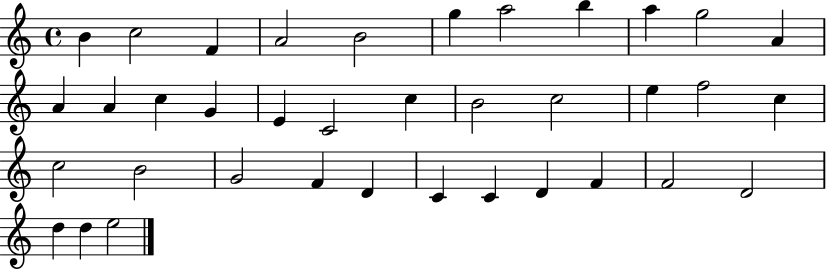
{
  \clef treble
  \time 4/4
  \defaultTimeSignature
  \key c \major
  b'4 c''2 f'4 | a'2 b'2 | g''4 a''2 b''4 | a''4 g''2 a'4 | \break a'4 a'4 c''4 g'4 | e'4 c'2 c''4 | b'2 c''2 | e''4 f''2 c''4 | \break c''2 b'2 | g'2 f'4 d'4 | c'4 c'4 d'4 f'4 | f'2 d'2 | \break d''4 d''4 e''2 | \bar "|."
}